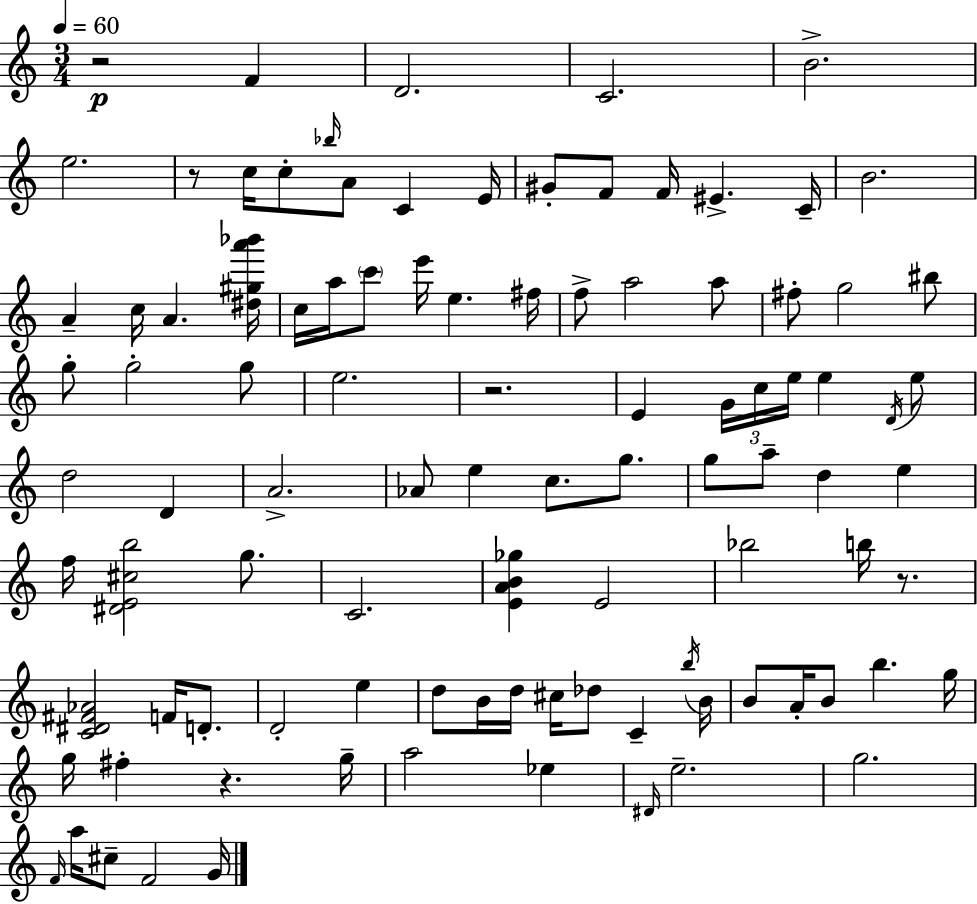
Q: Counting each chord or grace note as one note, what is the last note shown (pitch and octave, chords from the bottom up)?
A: G4